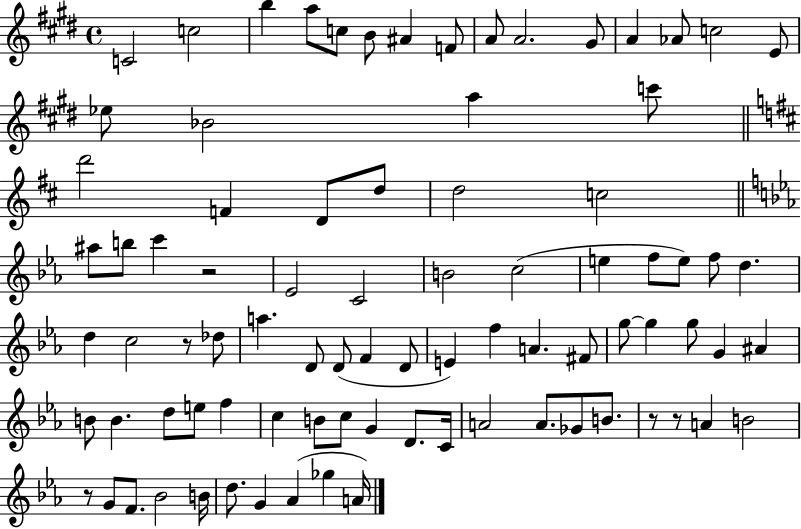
C4/h C5/h B5/q A5/e C5/e B4/e A#4/q F4/e A4/e A4/h. G#4/e A4/q Ab4/e C5/h E4/e Eb5/e Bb4/h A5/q C6/e D6/h F4/q D4/e D5/e D5/h C5/h A#5/e B5/e C6/q R/h Eb4/h C4/h B4/h C5/h E5/q F5/e E5/e F5/e D5/q. D5/q C5/h R/e Db5/e A5/q. D4/e D4/e F4/q D4/e E4/q F5/q A4/q. F#4/e G5/e G5/q G5/e G4/q A#4/q B4/e B4/q. D5/e E5/e F5/q C5/q B4/e C5/e G4/q D4/e. C4/s A4/h A4/e. Gb4/e B4/e. R/e R/e A4/q B4/h R/e G4/e F4/e. Bb4/h B4/s D5/e. G4/q Ab4/q Gb5/q A4/s